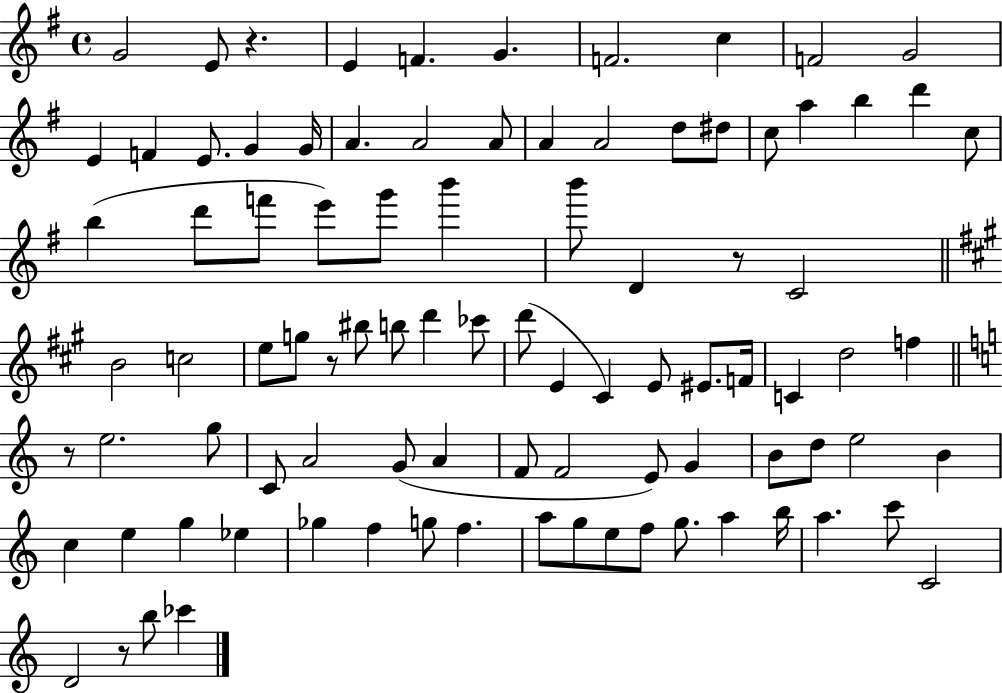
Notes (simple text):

G4/h E4/e R/q. E4/q F4/q. G4/q. F4/h. C5/q F4/h G4/h E4/q F4/q E4/e. G4/q G4/s A4/q. A4/h A4/e A4/q A4/h D5/e D#5/e C5/e A5/q B5/q D6/q C5/e B5/q D6/e F6/e E6/e G6/e B6/q B6/e D4/q R/e C4/h B4/h C5/h E5/e G5/e R/e B#5/e B5/e D6/q Cb6/e D6/e E4/q C#4/q E4/e E#4/e. F4/s C4/q D5/h F5/q R/e E5/h. G5/e C4/e A4/h G4/e A4/q F4/e F4/h E4/e G4/q B4/e D5/e E5/h B4/q C5/q E5/q G5/q Eb5/q Gb5/q F5/q G5/e F5/q. A5/e G5/e E5/e F5/e G5/e. A5/q B5/s A5/q. C6/e C4/h D4/h R/e B5/e Cb6/q